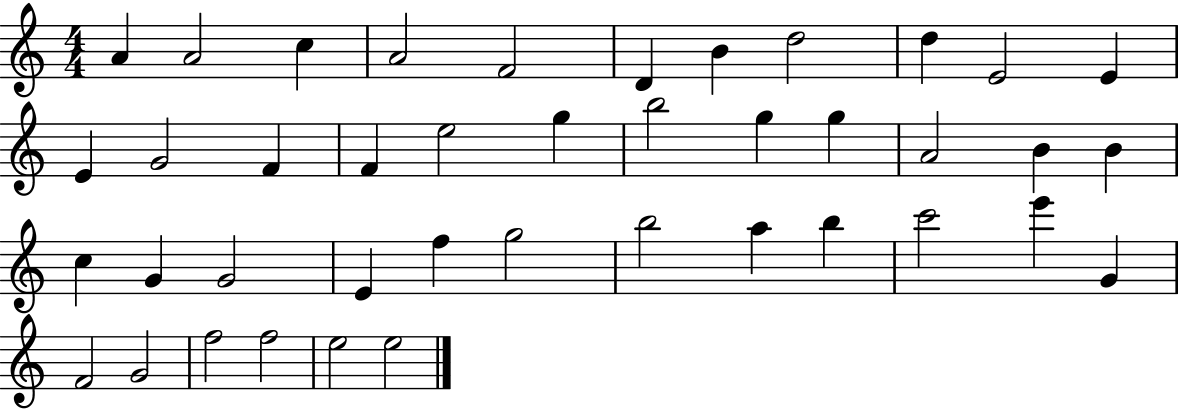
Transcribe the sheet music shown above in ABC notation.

X:1
T:
M:4/4
L:1/8
K:C
A2 A4 c2 | A4 F4 | D2 B2 d4 | d2 E4 E2 |
E2 G4 F2 | F2 e4 g2 | b4 g2 g2 | A4 B2 B2 |
c2 G2 G4 | E2 f2 g4 | b4 a2 b2 | c'4 e'2 G2 |
F4 G4 | f4 f4 | e4 e4 |]